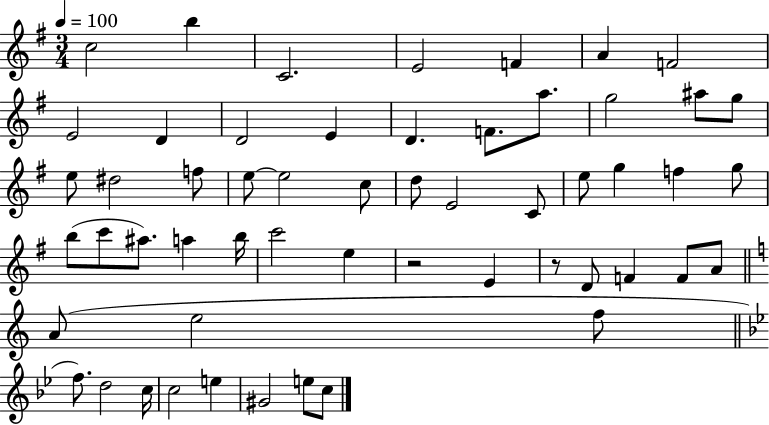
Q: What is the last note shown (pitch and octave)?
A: C5